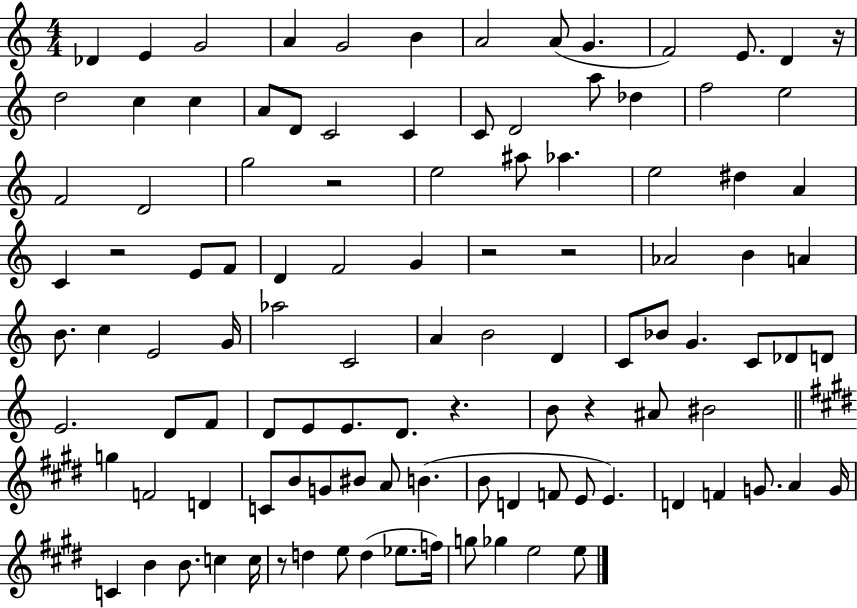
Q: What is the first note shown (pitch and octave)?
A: Db4